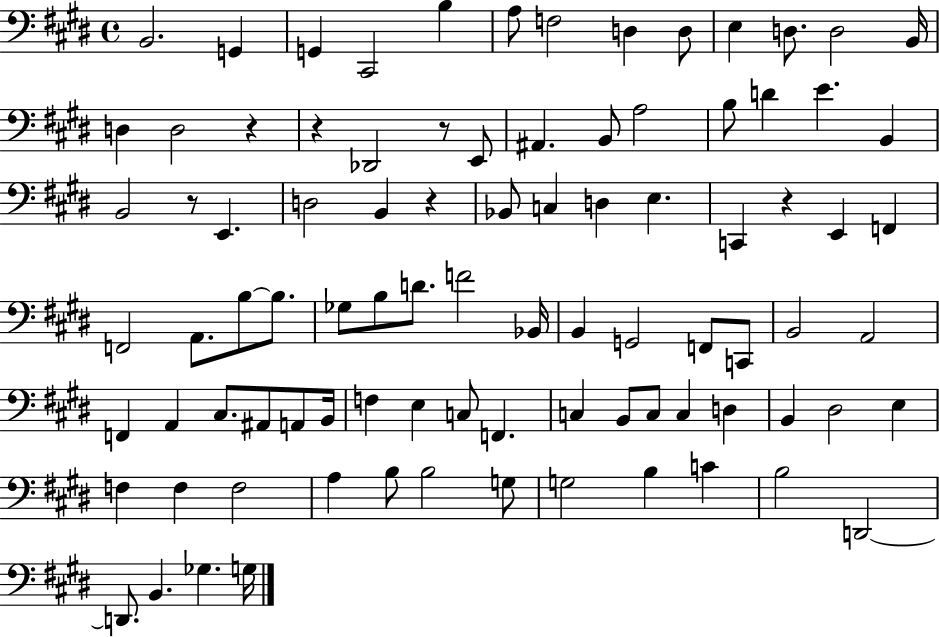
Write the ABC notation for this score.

X:1
T:
M:C
L:1/8
K:E clef=bass
B,,6 =G,,2 | =G,,2 C,,4 B,2 | A, =F,4 =D,2 =D, | E,2 =D,3/2 =D,4 B,,/2 |
=D,2 =D,4 z2 | z2 _D,,4 z E,, | ^A,,3 B,, =A,4 | B, =D2 E3 B,,2 |
B,,4 z E,,3 | =D,4 B,,2 z2 | _B,, =C,2 =D,2 E,3 | =C,,2 z2 E,,2 =F,,2 |
=F,,4 A,,3/2 B,- B,3/2 | _G, B, =D3/2 =F4 _B,,/2 | B,,2 =G,,4 =F,, =C,, | B,,4 A,,4 |
=F,,2 A,,2 C,3/2 ^A,, =A,, B,,/2 | =F,2 E,2 =C, =F,,3 | =C,2 B,, =C, =C,2 =D,2 | B,,2 D,4 E,2 |
=F,2 =F,2 =F,4 | A,2 B, B,4 =G, | =G,4 B,2 =C2 | B,4 =D,,4- |
=D,,3/2 B,,3 _G,3 =G,/2 |]